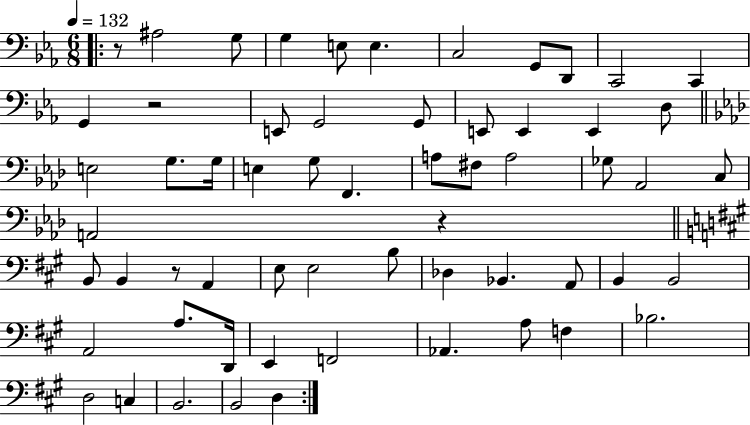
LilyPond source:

{
  \clef bass
  \numericTimeSignature
  \time 6/8
  \key ees \major
  \tempo 4 = 132
  \repeat volta 2 { \bar ".|:" r8 ais2 g8 | g4 e8 e4. | c2 g,8 d,8 | c,2 c,4 | \break g,4 r2 | e,8 g,2 g,8 | e,8 e,4 e,4 d8 | \bar "||" \break \key aes \major e2 g8. g16 | e4 g8 f,4. | a8 fis8 a2 | ges8 aes,2 c8 | \break a,2 r4 | \bar "||" \break \key a \major b,8 b,4 r8 a,4 | e8 e2 b8 | des4 bes,4. a,8 | b,4 b,2 | \break a,2 a8. d,16 | e,4 f,2 | aes,4. a8 f4 | bes2. | \break d2 c4 | b,2. | b,2 d4 | }
}